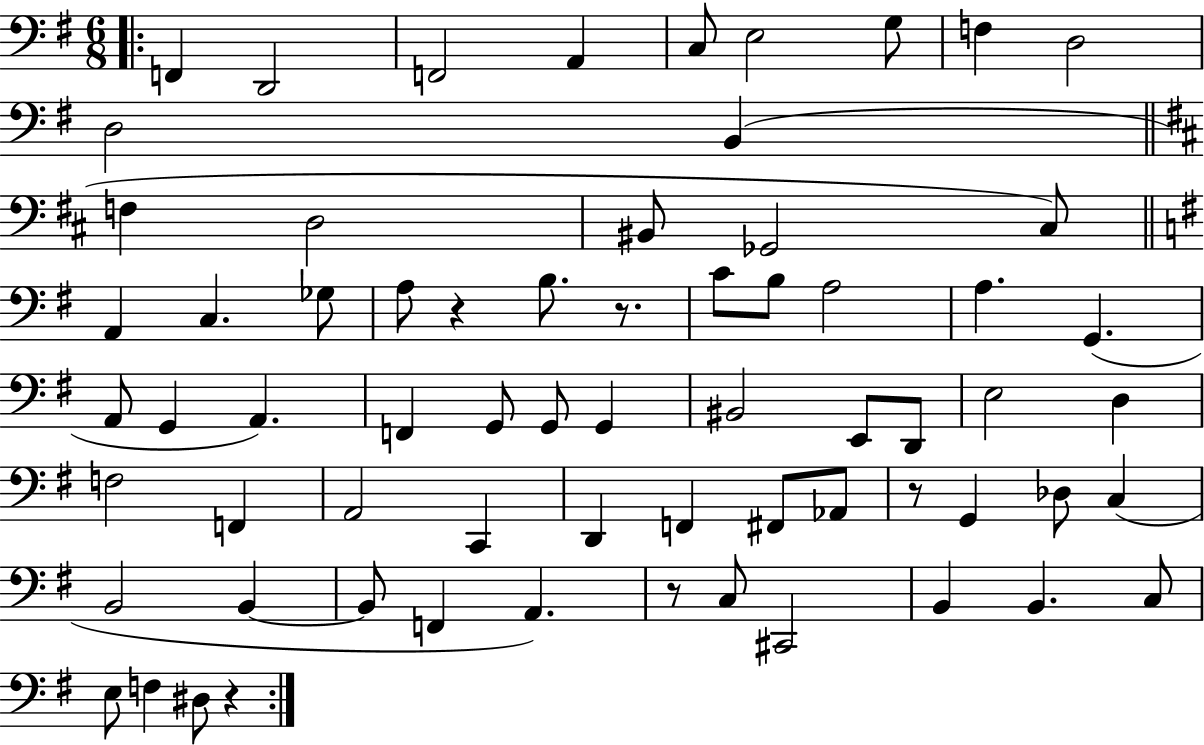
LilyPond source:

{
  \clef bass
  \numericTimeSignature
  \time 6/8
  \key g \major
  \repeat volta 2 { \bar ".|:" f,4 d,2 | f,2 a,4 | c8 e2 g8 | f4 d2 | \break d2 b,4( | \bar "||" \break \key d \major f4 d2 | bis,8 ges,2 cis8) | \bar "||" \break \key e \minor a,4 c4. ges8 | a8 r4 b8. r8. | c'8 b8 a2 | a4. g,4.( | \break a,8 g,4 a,4.) | f,4 g,8 g,8 g,4 | bis,2 e,8 d,8 | e2 d4 | \break f2 f,4 | a,2 c,4 | d,4 f,4 fis,8 aes,8 | r8 g,4 des8 c4( | \break b,2 b,4~ | b,8 f,4 a,4.) | r8 c8 cis,2 | b,4 b,4. c8 | \break e8 f4 dis8 r4 | }
}